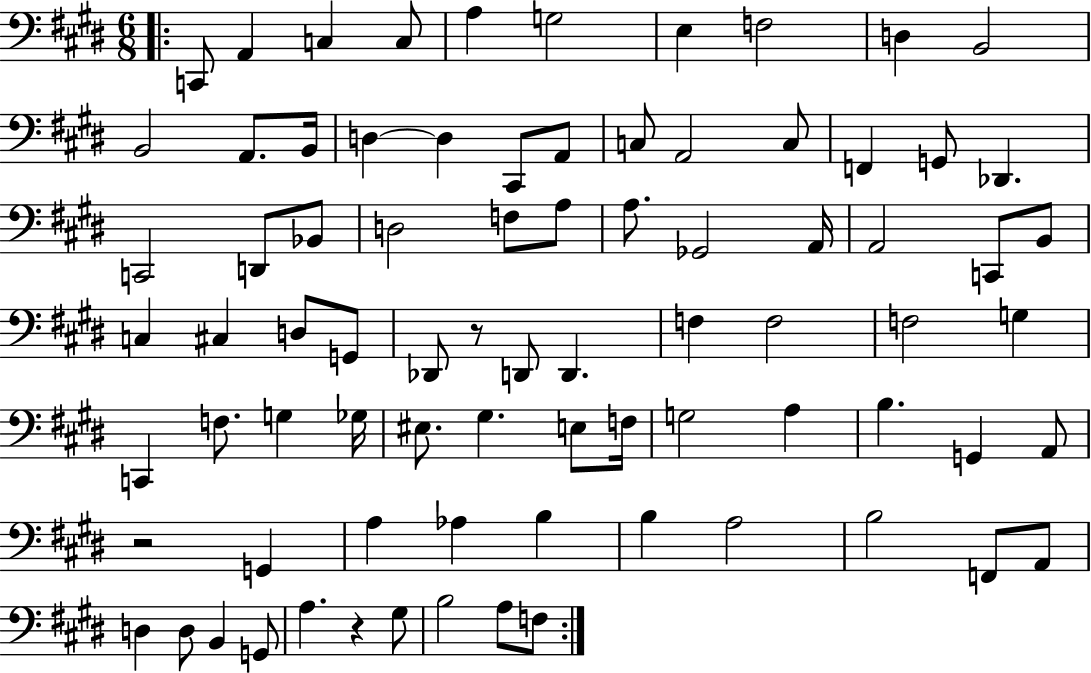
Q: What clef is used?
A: bass